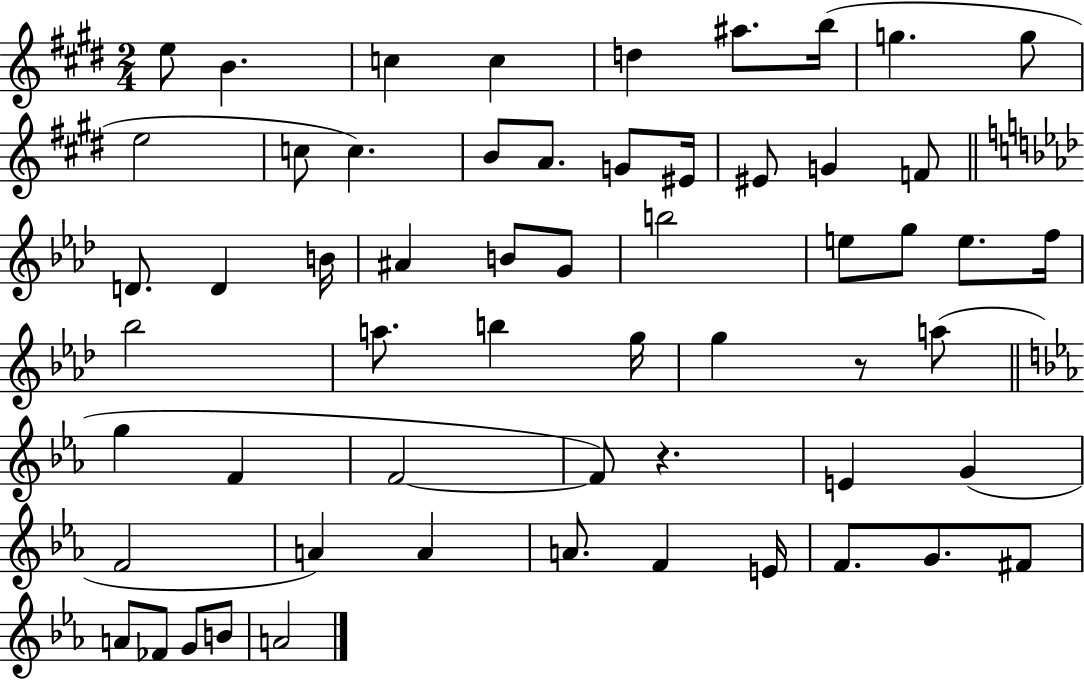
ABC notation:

X:1
T:
M:2/4
L:1/8
K:E
e B3 | =c2 =c2 | =d2 ^a3/2 (b/2 | =g3 =g |
e4 | =c =c3) | B A3/2 =G ^E/2 | ^E =G2 =F ||
K:Fm
=D3/2 =D2 =B/2 | ^A2 =B G | =b4 | =e g =e3/2 f/2 |
b4 | =a3/2 =b2 g/2 | g2 z (=a ||
K:Eb
g2 F2 | F4- | F) z3 | =E2 (G2 |
F4 | =A2) =A2 | =A3/2 F2 =E/2 | F3/2 G3/2 ^F |
=A _F G =B | =A4 |]